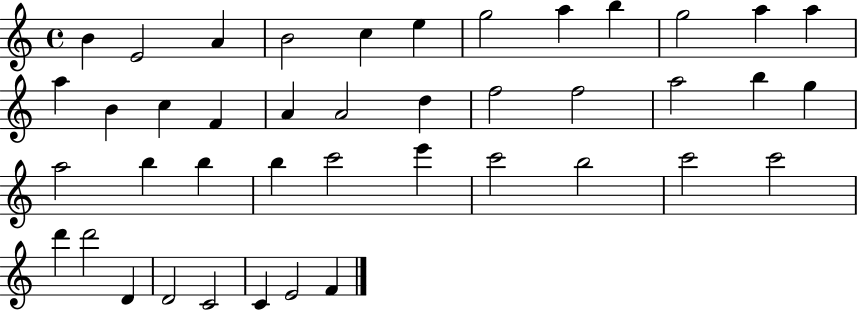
X:1
T:
M:C
L:1/8
K:C
B2 E4 A2 | B4 c2 e2 | g4 a2 b2 | g4 a2 a2 |
a2 B2 c2 F2 | A2 A4 d2 | f4 f4 | a4 b2 g2 |
a4 b2 b2 | b2 c'4 e'2 | c'4 b4 | c'4 c'4 |
d'2 d'4 D2 | D4 C4 | C2 E4 F2 |]